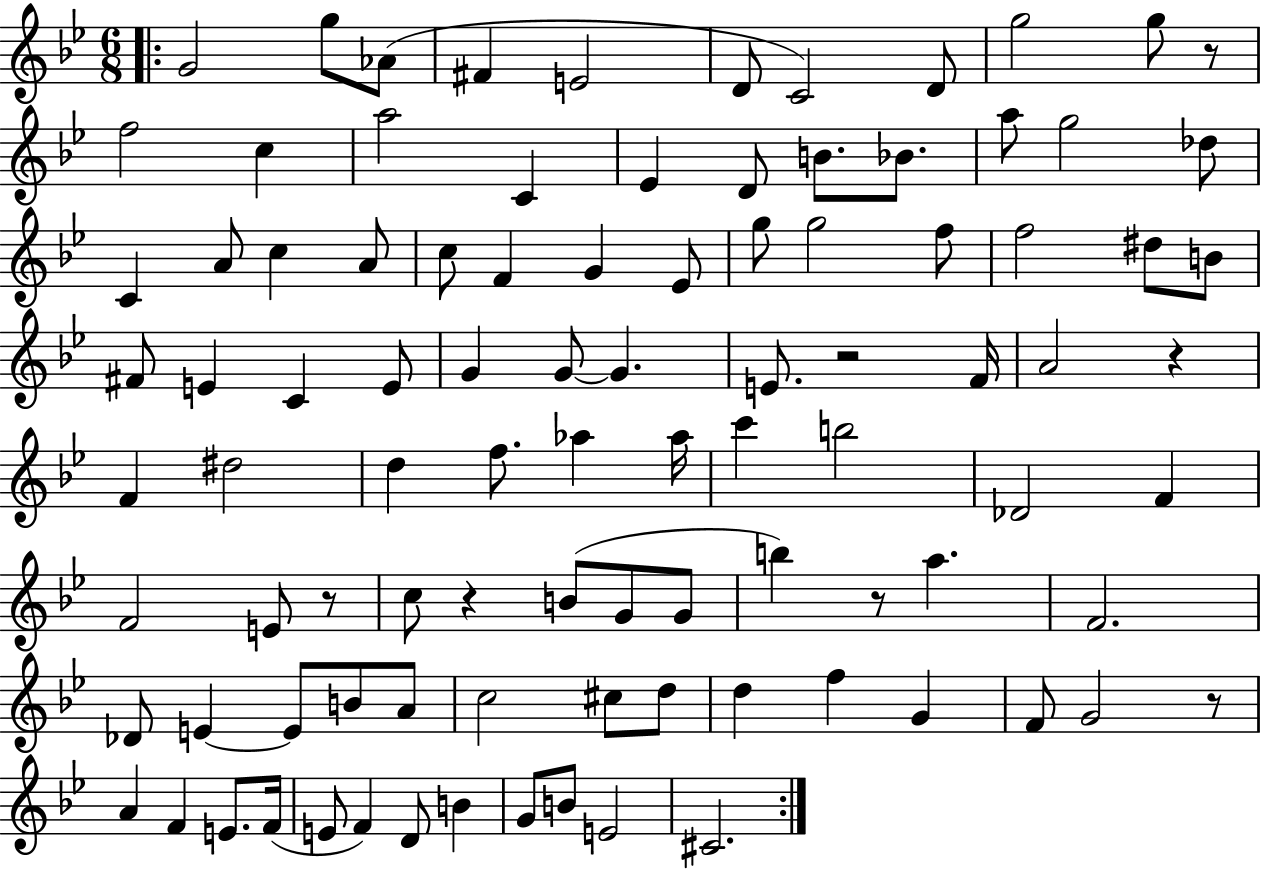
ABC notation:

X:1
T:
M:6/8
L:1/8
K:Bb
|: G4 g (_A | ^F2 =E4 | D C4) D | g4 g z |
f4 c2 | a4 C2 | E2 D =B3/2 _B3/2 | a g4 _d |
C2 A c2 A | c F2 G2 E | g g4 f | f4 ^d =B |
^F =E2 C2 =E | G2 G- G3 | =E3/2 z4 F/2 | A4 z2 |
F2 ^d4 | d2 f3/2 _a2 _a/2 | c'2 =b4 | _D4 F2 |
F4 =E z | c z2 (=B G G | =b2) z a3 | F6 |
_D =E2- =E =B A | c4 ^c d | d2 f2 G2 | F G4 z |
A2 F2 =E3/2 (F/2 | =E F2) D =B2 | G =B =E4 | ^C6 :|